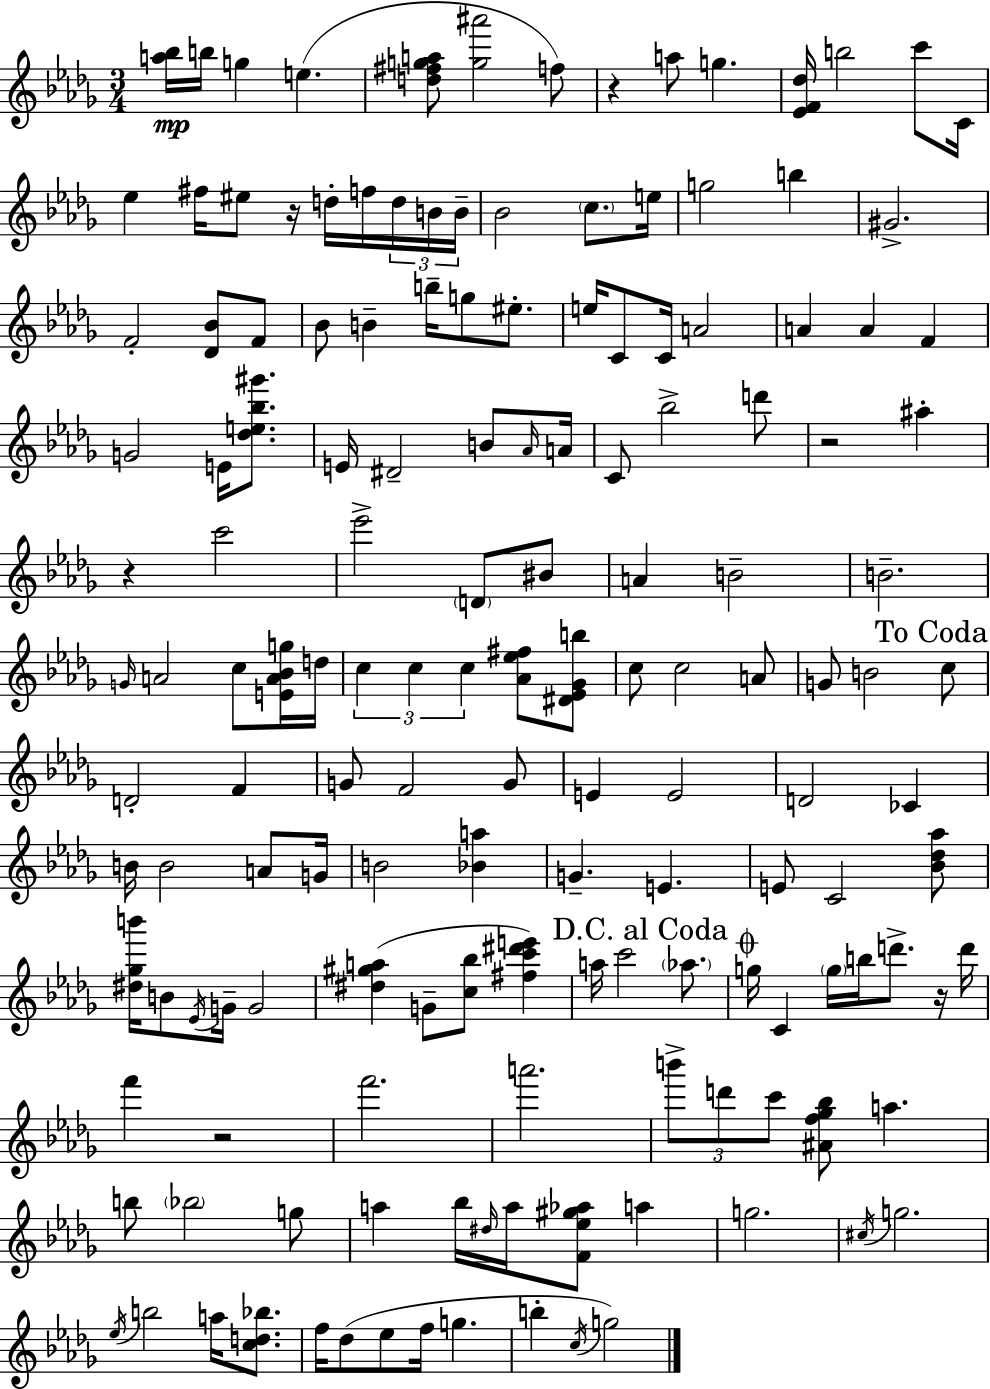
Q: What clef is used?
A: treble